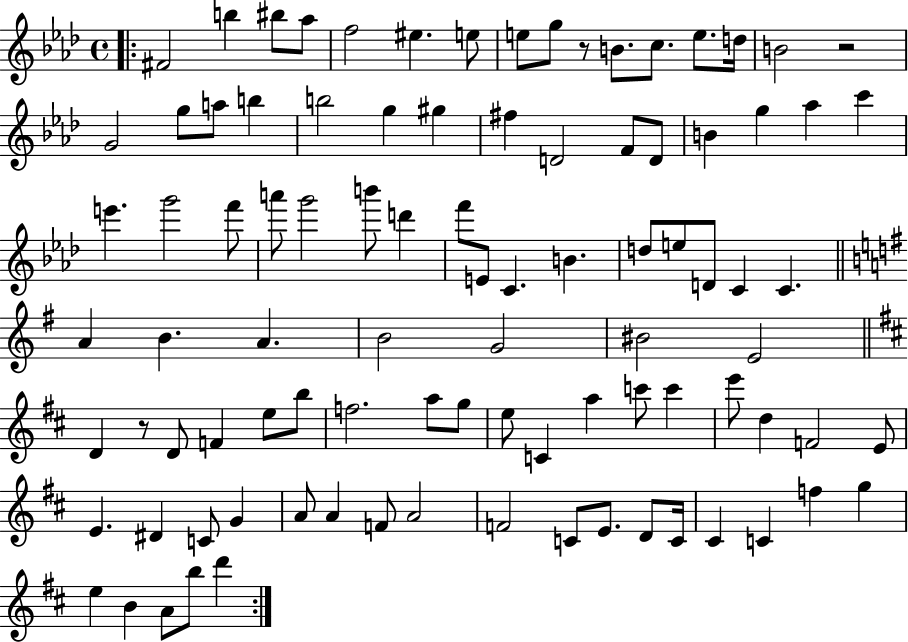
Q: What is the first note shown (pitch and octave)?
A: F#4